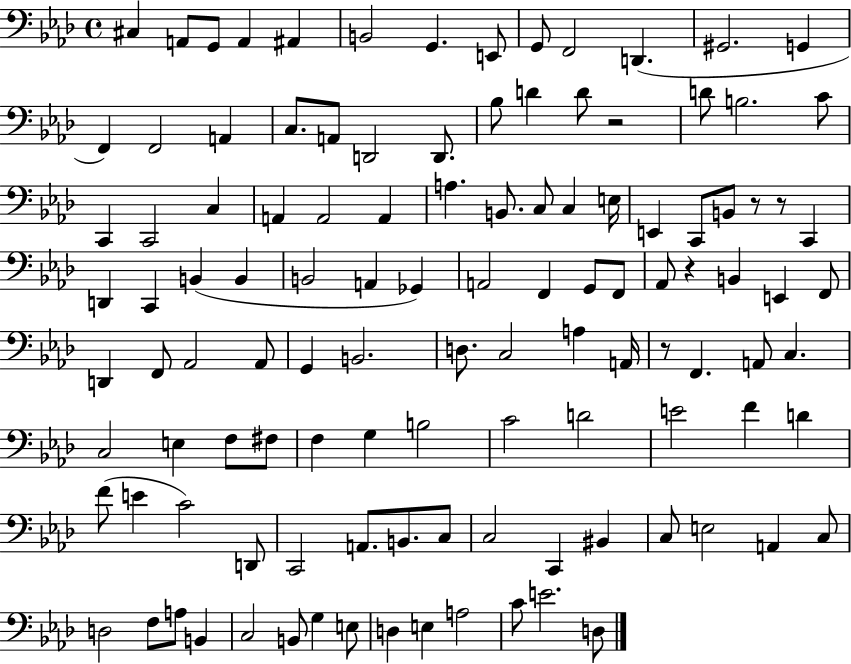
C#3/q A2/e G2/e A2/q A#2/q B2/h G2/q. E2/e G2/e F2/h D2/q. G#2/h. G2/q F2/q F2/h A2/q C3/e. A2/e D2/h D2/e. Bb3/e D4/q D4/e R/h D4/e B3/h. C4/e C2/q C2/h C3/q A2/q A2/h A2/q A3/q. B2/e. C3/e C3/q E3/s E2/q C2/e B2/e R/e R/e C2/q D2/q C2/q B2/q B2/q B2/h A2/q Gb2/q A2/h F2/q G2/e F2/e Ab2/e R/q B2/q E2/q F2/e D2/q F2/e Ab2/h Ab2/e G2/q B2/h. D3/e. C3/h A3/q A2/s R/e F2/q. A2/e C3/q. C3/h E3/q F3/e F#3/e F3/q G3/q B3/h C4/h D4/h E4/h F4/q D4/q F4/e E4/q C4/h D2/e C2/h A2/e. B2/e. C3/e C3/h C2/q B#2/q C3/e E3/h A2/q C3/e D3/h F3/e A3/e B2/q C3/h B2/e G3/q E3/e D3/q E3/q A3/h C4/e E4/h. D3/e